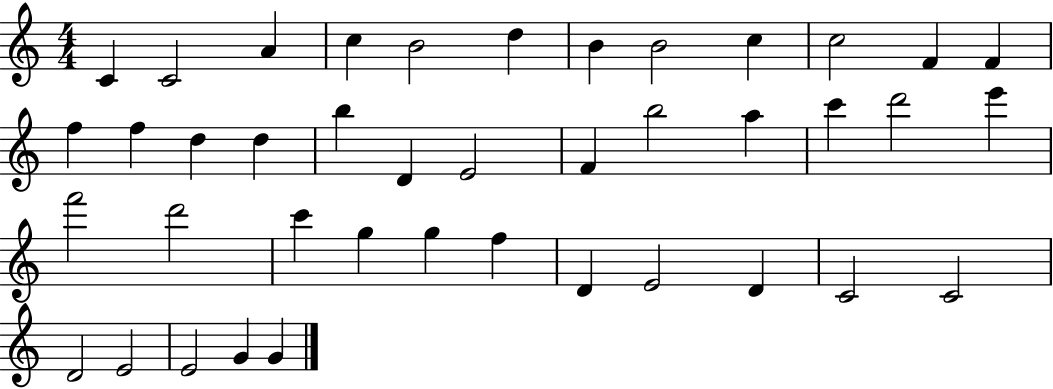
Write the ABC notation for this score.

X:1
T:
M:4/4
L:1/8
K:C
C2 C4 A2 | c2 B4 d2 | B2 B4 c2 | c4 F2 F2 |
f2 f2 d2 d2 | b2 D2 E4 | F2 b4 a2 | c'2 d'4 e'2 |
f'4 d'4 | c'2 g2 g2 f2 | D2 E4 D2 | C4 C4 |
D4 E4 | E4 G2 G2 |]